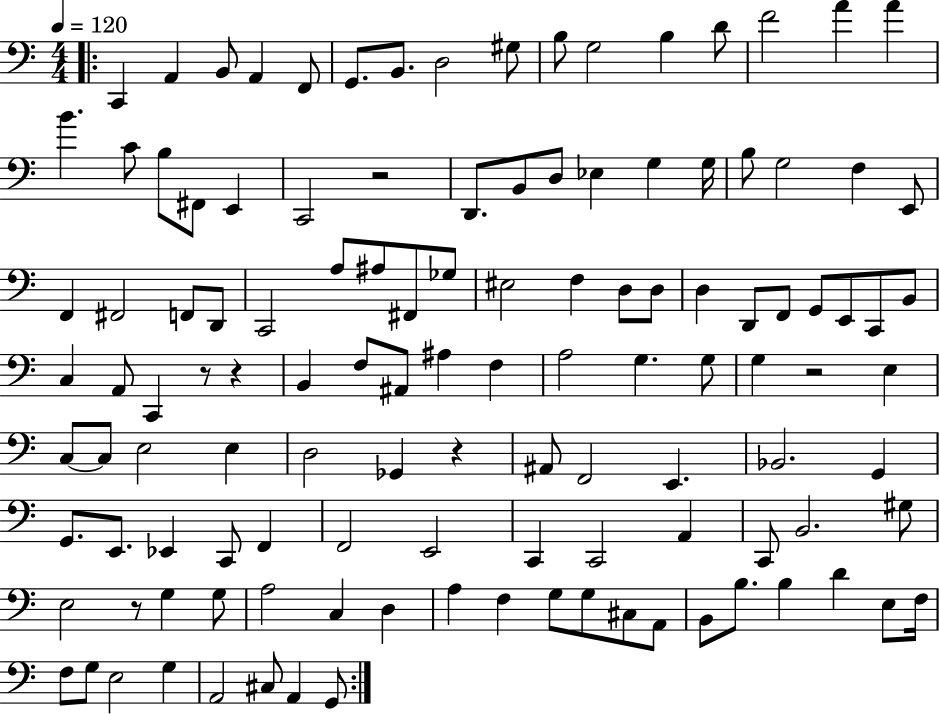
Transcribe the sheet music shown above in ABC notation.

X:1
T:
M:4/4
L:1/8
Q:1/4=120
K:C clef=bass
|: C,,2 A,,2 B,, A,,2 F,, | G,,3/2 B,,3/2 D,4 ^G, | B, G,4 B,2 D | F4 A2 A2 |
B3 C B, ^F,, E,,2 | C,,4 z4 | D,,3/2 B,, D, _E,2 G,2 G,/2 | B, G,4 F,2 E,, |
F,,2 ^F,,4 =F,, D,, | C,,4 A, ^A, ^F,, _G, | ^E,4 F,2 D, D, | D,2 D,, F,, G,, E,, C,, B,, |
C,2 A,, C,,2 z z2 | B,,2 F, ^A,, ^A,2 F,2 | A,4 G,3 G, | G,2 z4 E,2 |
C,- C, E,4 E,2 | D,4 _G,,2 z2 | ^A,, F,,4 E,,3 | _B,,6 G,,2 |
G,,3/2 E,,3/2 _E,,2 C,, F,,2 | F,,4 E,,4 | C,,2 C,,4 A,,2 | C,, B,,6 ^G, |
E,4 z G,2 G, | A,4 C,2 D,2 | A,2 F,2 G, G, ^C, A,, | B,, B,3/2 B,2 D2 E, F,/2 |
F, G, E,4 G,2 | A,,4 ^C, A,,2 G,, :|